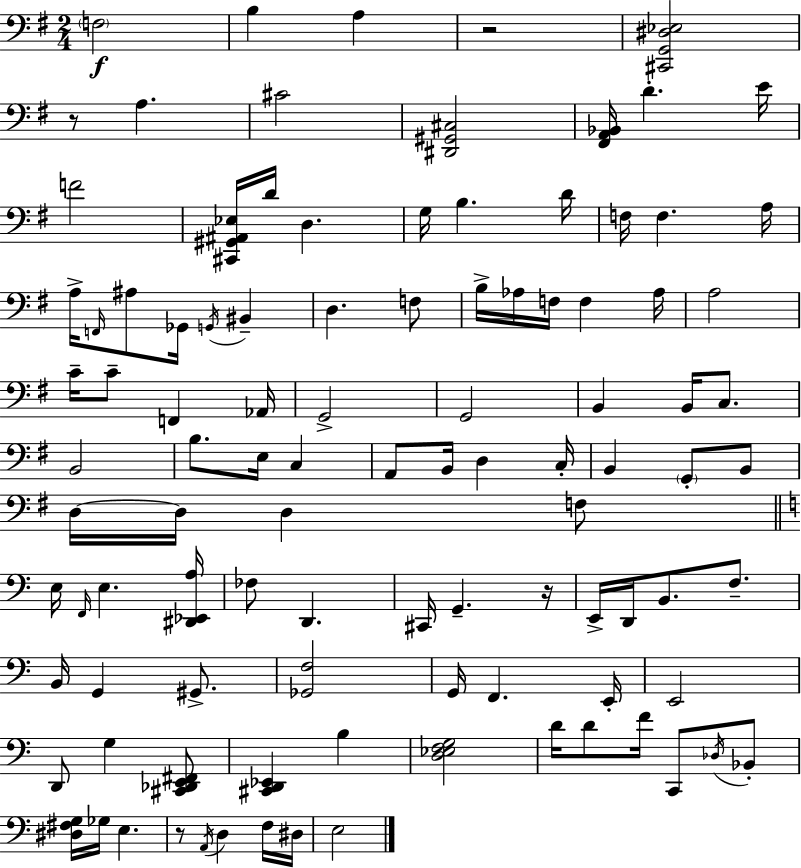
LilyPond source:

{
  \clef bass
  \numericTimeSignature
  \time 2/4
  \key e \minor
  \parenthesize f2\f | b4 a4 | r2 | <cis, g, dis ees>2 | \break r8 a4. | cis'2 | <dis, gis, cis>2 | <fis, a, bes,>16 d'4.-. e'16 | \break f'2 | <cis, gis, ais, ees>16 d'16 d4. | g16 b4. d'16 | f16 f4. a16 | \break a16-> \grace { f,16 } ais8 ges,16 \acciaccatura { g,16 } bis,4-- | d4. f8 | b16-> aes16 f16 f4 aes16 | a2 | \break c'16-- c'8-- f,4 aes,16 | g,2-> | g,2 | b,4 b,16 c8. | \break b,2 | b8. e16 c4 | a,8 b,16 d4 c16-. | b,4 \parenthesize g,8-. b,8 | \break d16~ d16 d4 f8 | \bar "||" \break \key a \minor e16 \grace { f,16 } e4. <dis, ees, a>16 | fes8 d,4. | cis,16 g,4.-- r16 | e,16-> d,16 b,8. f8.-- | \break b,16 g,4 gis,8.-> | <ges, f>2 | g,16 f,4. e,16-. | e,2 | \break d,8 g4 <cis, des, e, fis,>8 | <cis, d, ees,>4 b4 | <d ees f g>2 | d'16 d'8 f'16 c,8 \acciaccatura { des16 } bes,8-. | \break <dis fis g>16 ges16 e4. | r8 \acciaccatura { a,16 } d4 f16 dis16 | e2 | \bar "|."
}